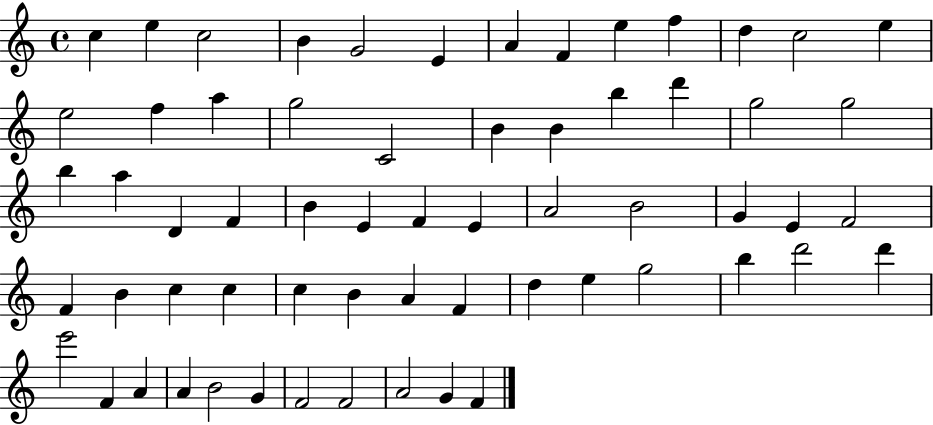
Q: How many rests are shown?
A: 0